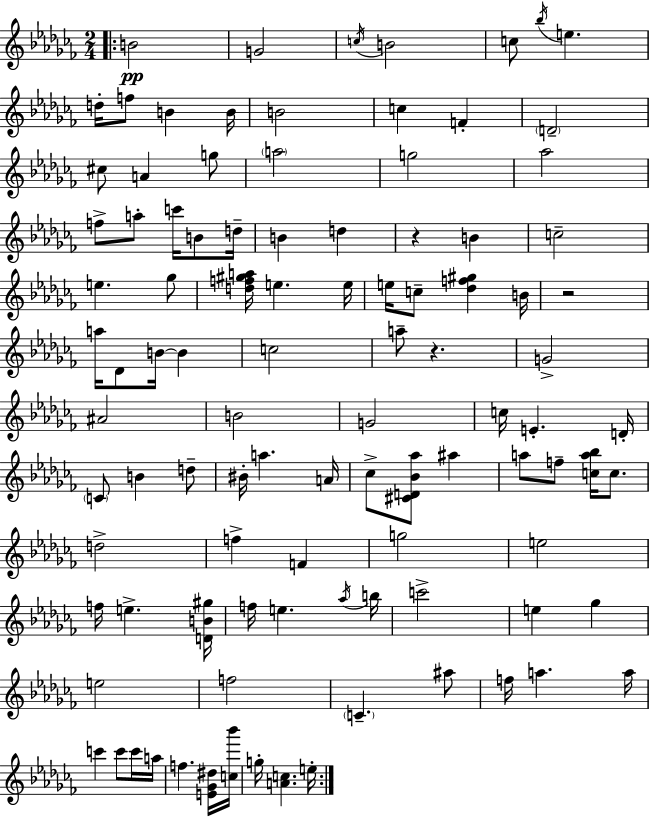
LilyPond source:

{
  \clef treble
  \numericTimeSignature
  \time 2/4
  \key aes \minor
  \repeat volta 2 { \bar ".|:" b'2\pp | g'2 | \acciaccatura { c''16 } b'2 | c''8 \acciaccatura { bes''16 } e''4. | \break d''16-. f''8 b'4 b'16 | b'2 | c''4 f'4-. | \parenthesize d'2-- | \break cis''8 a'4 g''8 | \parenthesize a''2 | g''2 | aes''2 | \break f''8-> a''8-. c'''16 b'8 d''16-- | b'4 d''4 | r4 b'4 | c''2-- | \break e''4. ges''8 | <d'' f'' gis'' a''>16 e''4. e''16 | e''16 c''8-- <des'' f'' gis''>4 b'16 | r2 | \break a''16 des'8 b'16~ b'4 | c''2 | a''8-- r4. | g'2-> | \break ais'2 | b'2 | g'2 | c''16 e'4.-. d'16-. | \break \parenthesize c'8 b'4 d''8-- | bis'16-. a''4. a'16 | ces''8-> <cis' d' bes' aes''>8 ais''4 | a''8 f''8-- <c'' a'' bes''>16 c''8. | \break d''2-> | f''4-> f'4 | g''2 | e''2 | \break f''16 e''4.-> <d' b' gis''>16 | f''16 e''4. \acciaccatura { aes''16 } b''16 | c'''2-> | e''4 ges''4 | \break e''2 | f''2 | \parenthesize c'4.-- ais''8 | f''16 a''4. a''16 | \break c'''4 c'''8 c'''16 a''16 | f''4. <e' ges' dis''>16 <c'' bes'''>16 | g''16-. <a' c''>4. e''16-. | }
}